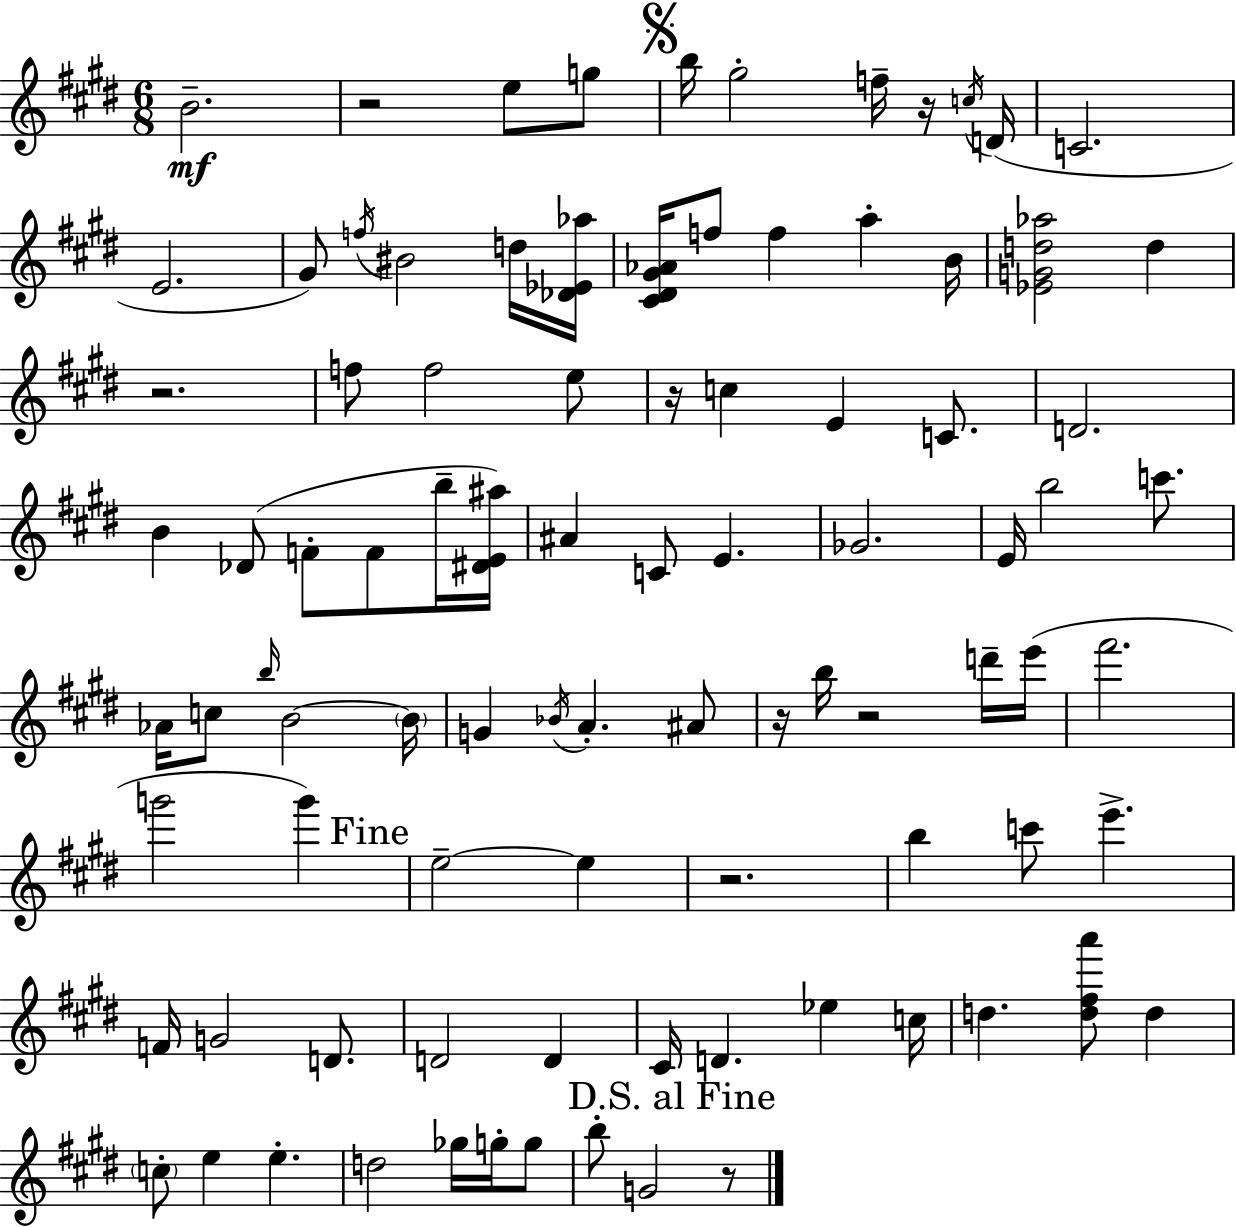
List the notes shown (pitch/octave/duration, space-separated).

B4/h. R/h E5/e G5/e B5/s G#5/h F5/s R/s {C5/s} D4/s C4/h. E4/h. G#4/e {F5/s} B#4/h D5/s [Db4,Eb4,Ab5]/s [C#4,D#4,G#4,Ab4]/s F5/e F5/q A5/q B4/s [Eb4,G4,D5,Ab5]/h D5/q R/h. F5/e F5/h E5/e R/s C5/q E4/q C4/e. D4/h. B4/q Db4/e F4/e F4/e B5/s [D#4,E4,A#5]/s A#4/q C4/e E4/q. Gb4/h. E4/s B5/h C6/e. Ab4/s C5/e {B5/s} B4/h B4/s G4/q {Bb4/s} A4/q. A#4/e R/s B5/s R/h D6/s E6/s F#6/h. G6/h G6/q E5/h E5/q R/h. B5/q C6/e E6/q. F4/s G4/h D4/e. D4/h D4/q C#4/s D4/q. Eb5/q C5/s D5/q. [D5,F#5,A6]/e D5/q C5/e E5/q E5/q. D5/h Gb5/s G5/s G5/e B5/e G4/h R/e